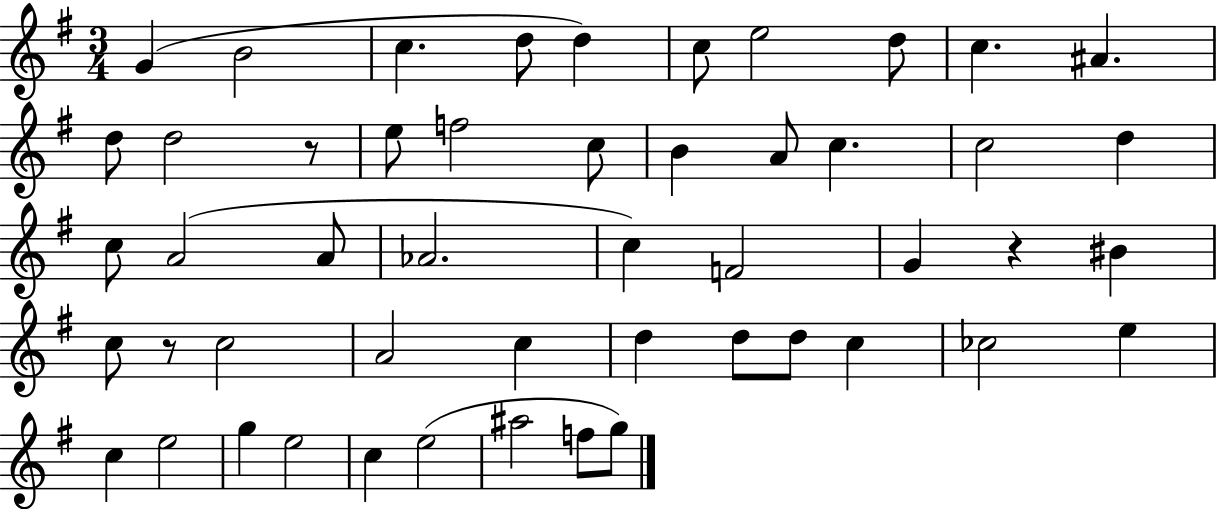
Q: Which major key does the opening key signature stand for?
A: G major